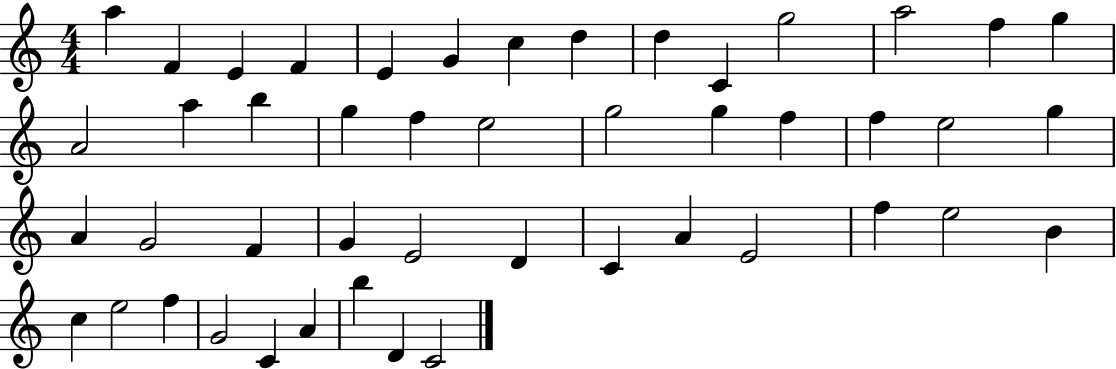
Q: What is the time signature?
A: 4/4